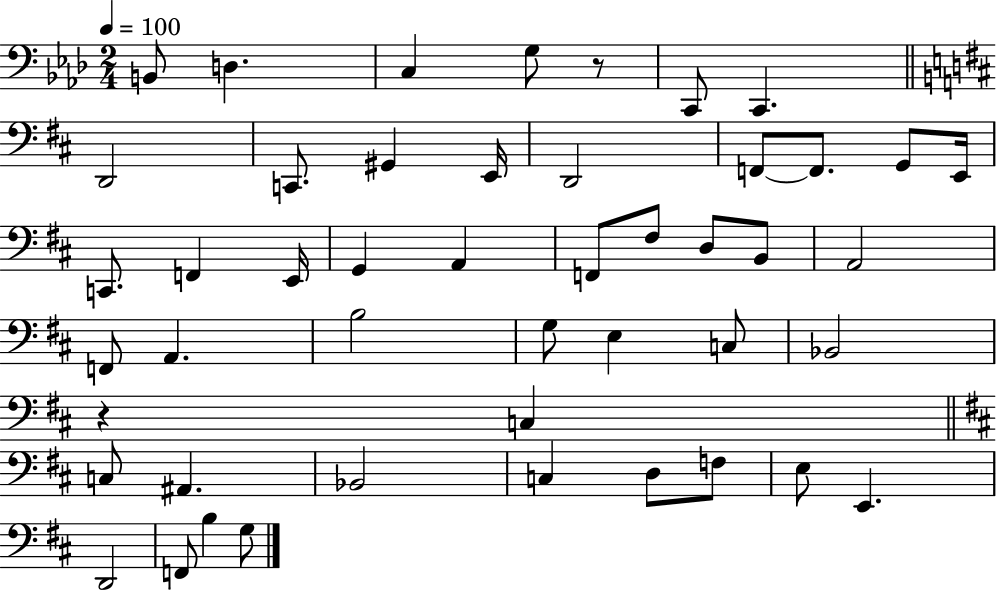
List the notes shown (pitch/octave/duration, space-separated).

B2/e D3/q. C3/q G3/e R/e C2/e C2/q. D2/h C2/e. G#2/q E2/s D2/h F2/e F2/e. G2/e E2/s C2/e. F2/q E2/s G2/q A2/q F2/e F#3/e D3/e B2/e A2/h F2/e A2/q. B3/h G3/e E3/q C3/e Bb2/h R/q C3/q C3/e A#2/q. Bb2/h C3/q D3/e F3/e E3/e E2/q. D2/h F2/e B3/q G3/e